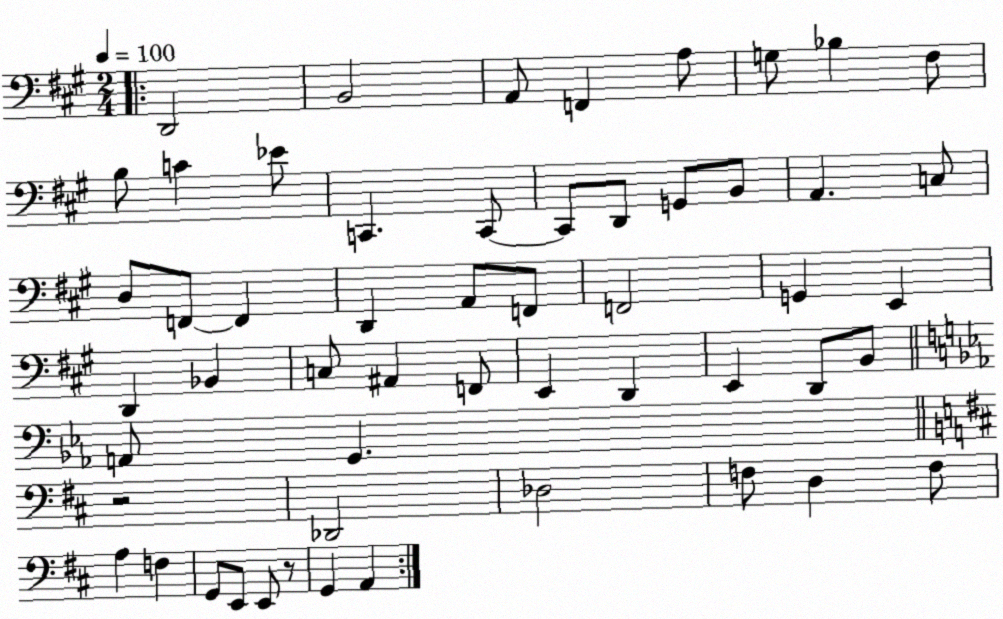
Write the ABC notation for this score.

X:1
T:
M:2/4
L:1/8
Q:1/4=100
K:A clef=bass
|: D,,4 | B,,4 | A,, =F,,2 A, | =G, _B,2 F, |
B, =C2 _E | =C,,3 =C,,- | =C,, D,, =G,, B,, | A,,3 =C, |
D, =F,,- =F,,2 | D,,2 A,, =F,, | =F,,4 | =G,,2 E,,2 |
D,,2 _B,,2 | =C, ^A,,2 =F,, | E,,2 D,,2 | E,,2 D,, B,, ||
K:Cm clef=bass
=A,, G,,3 ||
K:Bm clef=bass
z4 | _D,,4 | _D,4 | =F, D,2 =F, |
A,2 =F,2 | G,, E,, E,, z | G,,2 A,,2 :|